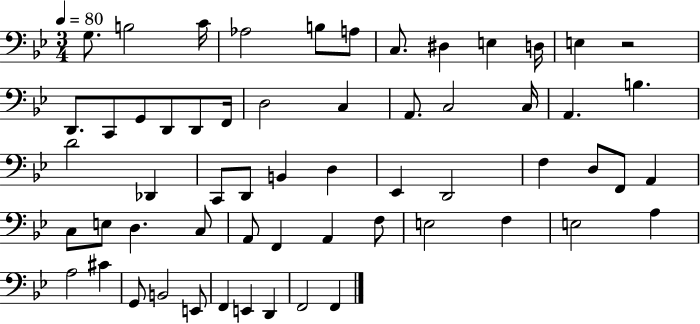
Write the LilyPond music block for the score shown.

{
  \clef bass
  \numericTimeSignature
  \time 3/4
  \key bes \major
  \tempo 4 = 80
  g8. b2 c'16 | aes2 b8 a8 | c8. dis4 e4 d16 | e4 r2 | \break d,8. c,8 g,8 d,8 d,8 f,16 | d2 c4 | a,8. c2 c16 | a,4. b4. | \break d'2 des,4 | c,8 d,8 b,4 d4 | ees,4 d,2 | f4 d8 f,8 a,4 | \break c8 e8 d4. c8 | a,8 f,4 a,4 f8 | e2 f4 | e2 a4 | \break a2 cis'4 | g,8 b,2 e,8 | f,4 e,4 d,4 | f,2 f,4 | \break \bar "|."
}